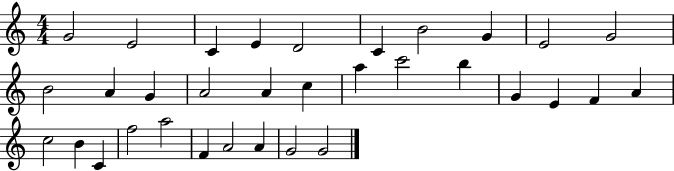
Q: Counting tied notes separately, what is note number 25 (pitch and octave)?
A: B4